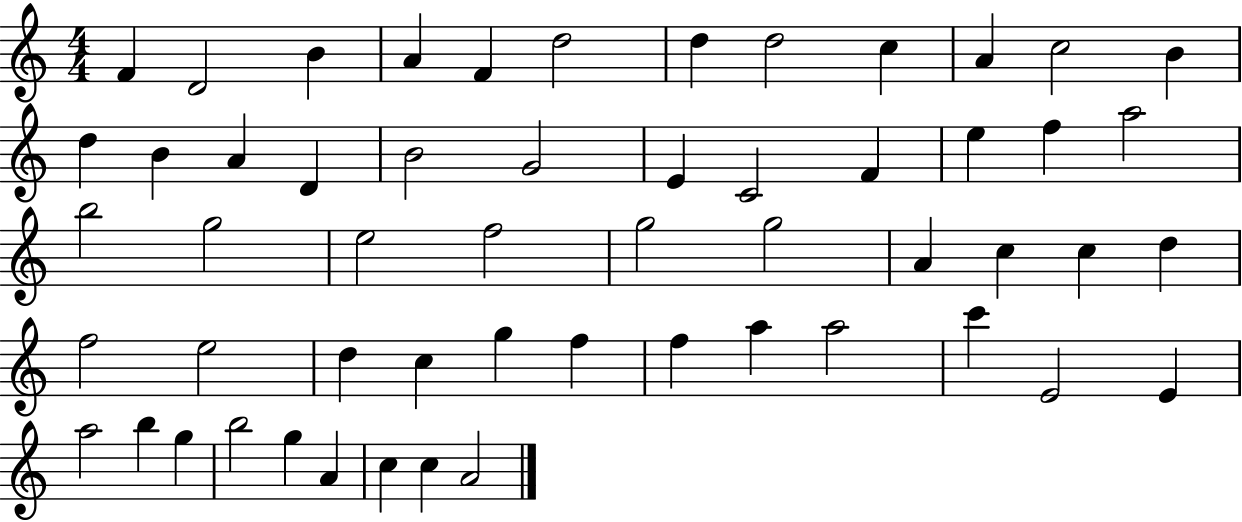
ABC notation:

X:1
T:
M:4/4
L:1/8
K:C
F2 D4 B2 | A2 F2 d4 | d2 d4 c2 | A2 c4 B2 |
d2 B2 A2 D2 | B4 G4 | E2 C4 F2 | e2 f2 a4 |
b4 g4 | e4 f4 | g4 g4 | A2 c2 c2 d2 |
f4 e4 | d2 c2 g2 f2 | f2 a2 a4 | c'2 E4 E2 |
a4 b2 g2 | b4 g2 A2 | c2 c2 A4 |]